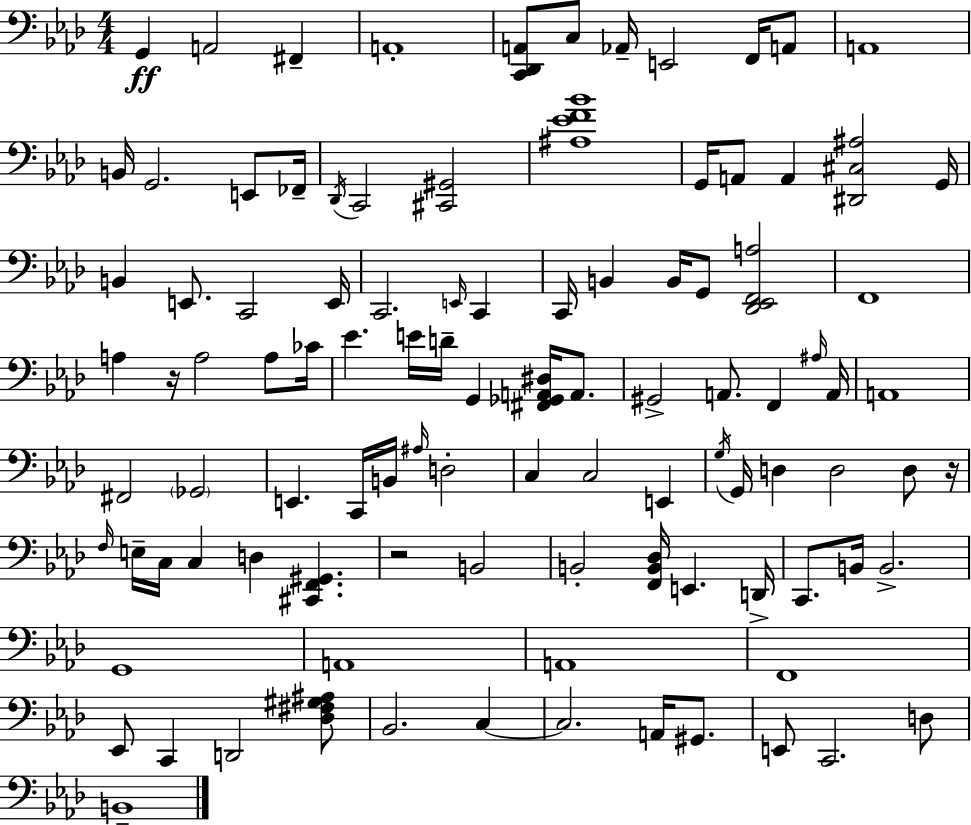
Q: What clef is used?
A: bass